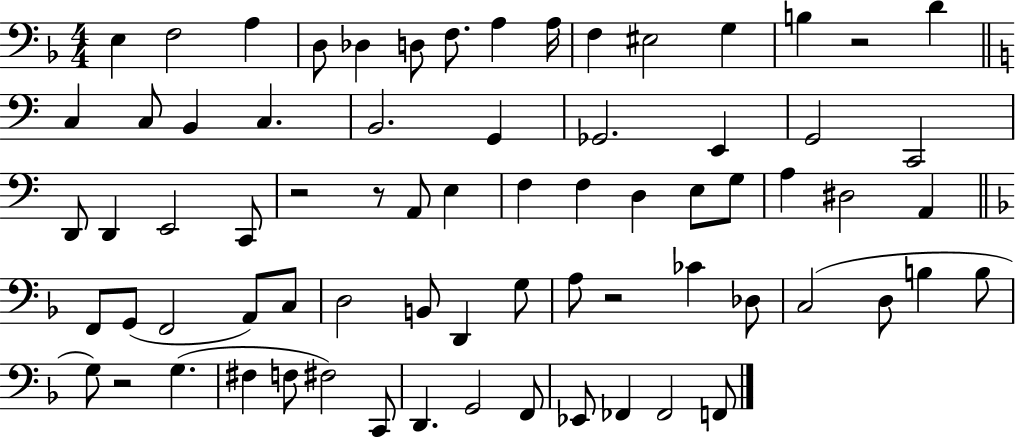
{
  \clef bass
  \numericTimeSignature
  \time 4/4
  \key f \major
  e4 f2 a4 | d8 des4 d8 f8. a4 a16 | f4 eis2 g4 | b4 r2 d'4 | \break \bar "||" \break \key a \minor c4 c8 b,4 c4. | b,2. g,4 | ges,2. e,4 | g,2 c,2 | \break d,8 d,4 e,2 c,8 | r2 r8 a,8 e4 | f4 f4 d4 e8 g8 | a4 dis2 a,4 | \break \bar "||" \break \key d \minor f,8 g,8( f,2 a,8) c8 | d2 b,8 d,4 g8 | a8 r2 ces'4 des8 | c2( d8 b4 b8 | \break g8) r2 g4.( | fis4 f8 fis2) c,8 | d,4. g,2 f,8 | ees,8 fes,4 fes,2 f,8 | \break \bar "|."
}